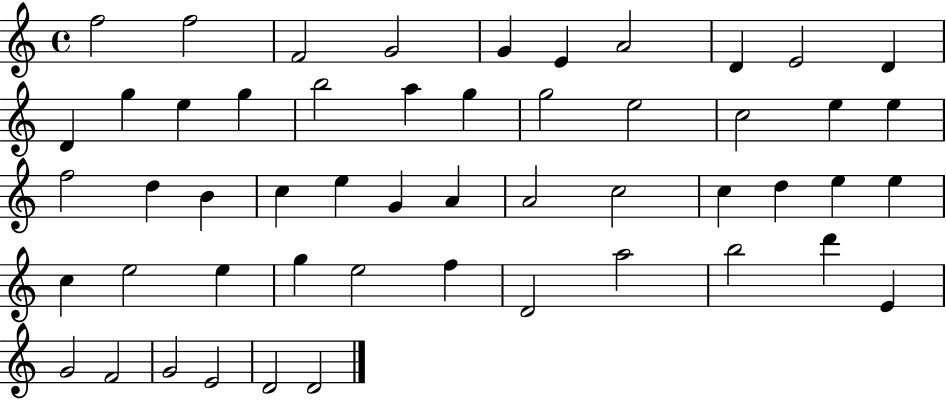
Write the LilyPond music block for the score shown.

{
  \clef treble
  \time 4/4
  \defaultTimeSignature
  \key c \major
  f''2 f''2 | f'2 g'2 | g'4 e'4 a'2 | d'4 e'2 d'4 | \break d'4 g''4 e''4 g''4 | b''2 a''4 g''4 | g''2 e''2 | c''2 e''4 e''4 | \break f''2 d''4 b'4 | c''4 e''4 g'4 a'4 | a'2 c''2 | c''4 d''4 e''4 e''4 | \break c''4 e''2 e''4 | g''4 e''2 f''4 | d'2 a''2 | b''2 d'''4 e'4 | \break g'2 f'2 | g'2 e'2 | d'2 d'2 | \bar "|."
}